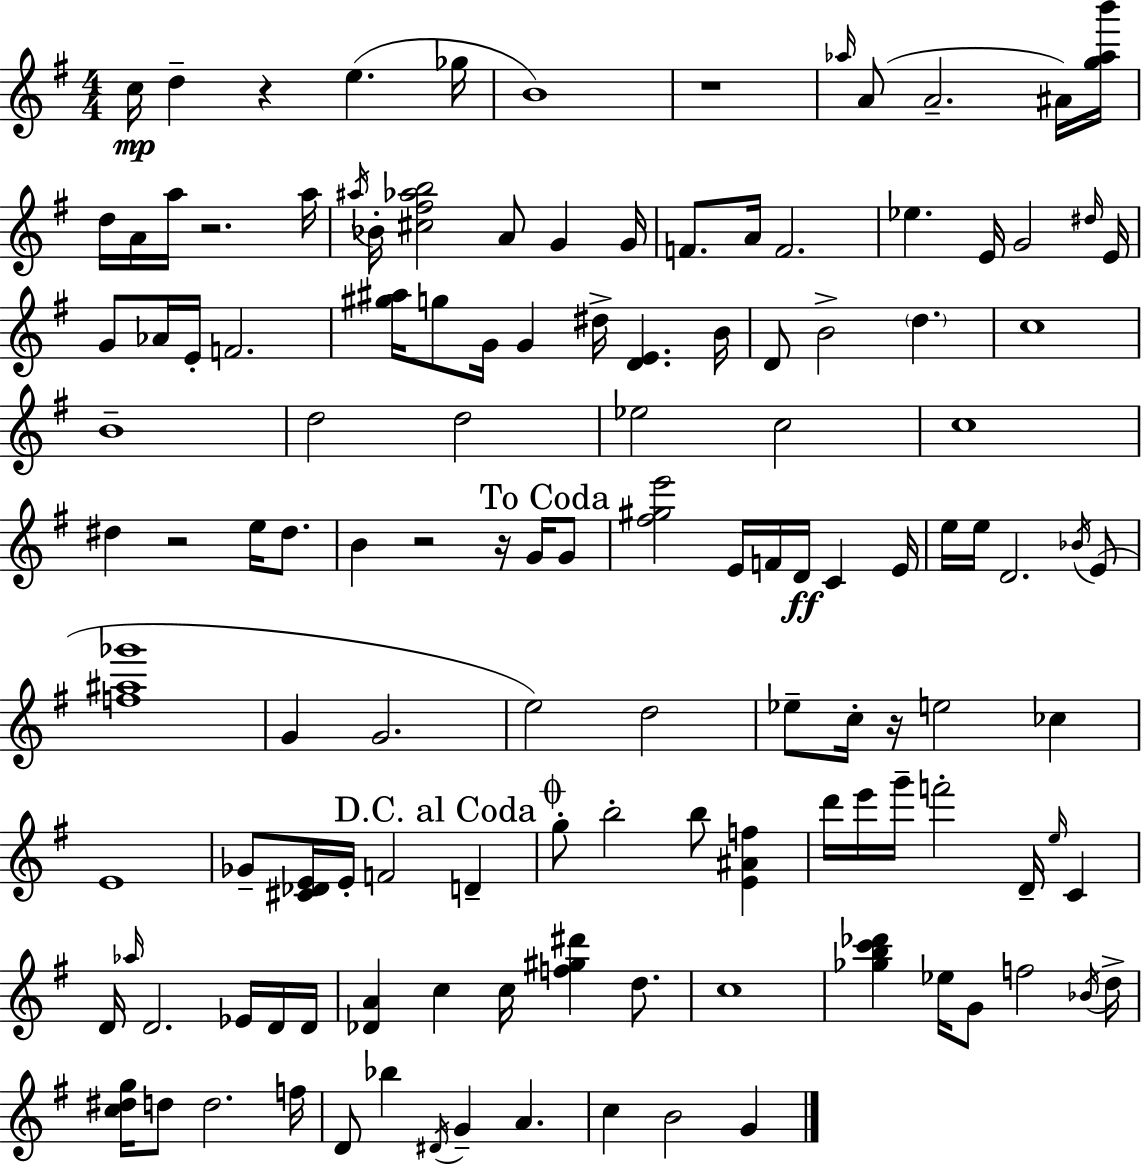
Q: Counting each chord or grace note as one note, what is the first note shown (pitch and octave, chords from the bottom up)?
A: C5